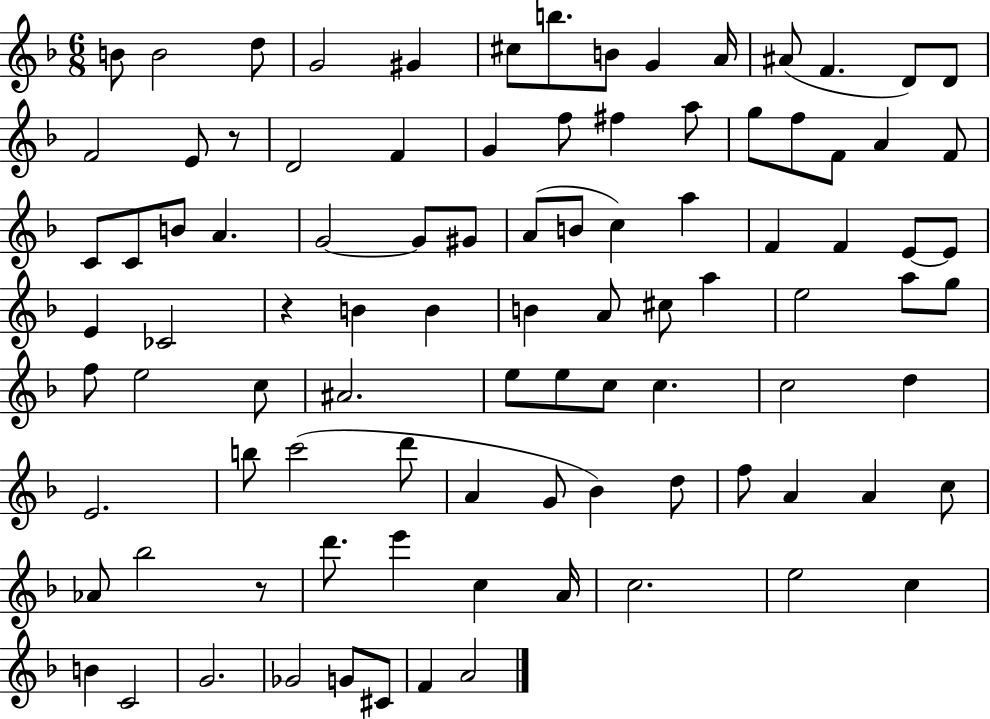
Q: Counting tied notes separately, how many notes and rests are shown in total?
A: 95